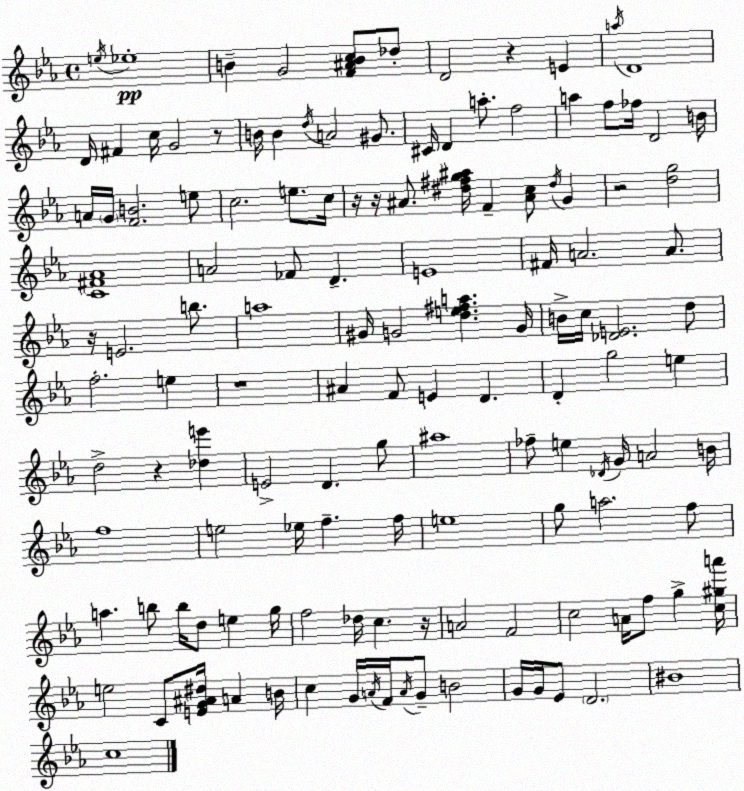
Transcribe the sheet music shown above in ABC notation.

X:1
T:
M:C
L:1/8
K:Eb
{/=e/2} !pp!._e8 | !tenuto!=B2 G4 [F^A=Bc] ._d | D4 z2 =E2 | {/=a/2} D8 |
D/2 ^F2 c/2 G4 z | =B/2 =B2 {/d/2} =A4 ^G3/2 | ^C/2 D2 .=a3/2 f4 | =a2 f _f/2 D4 =B/2 |
=A/2 G/2 [F=B]6 =e | c6 =e3/2 c/2 | z/2 z/2 ^A3/2 [^d^fg^a]/2 !tenuto!=F2 [^Ac] {/^d/2} G2 | z4 [dg]4 |
[C^FA]8 | =A4 _F !tenuto!D3 | =E8 | ^F/2 =A6 =A3/2 |
z/2 =E6 =b3/2 | =a8 | ^G/2 =G4 [d=e^f=a]3 =G/2 | !accent!=B/2 c/2 [_D=E]6 =d |
.f6 =e2 | z8 | ^A2 F =E2 D3 | .D2 g4 =e2 |
!accent!d4 z2 [_d=e']2 | !accent!=E4 D3 g | ^a8 | !tenuto!_f =e2 {/_D/2} G/2 =A4 =B/2 |
f8 | =e4 _e/2 !tenuto!f3 f/2 | =e8 | g =a6 f |
=a3 =b =b/2 d =e2 g/2 | f4 _d/2 c3 z/2 | =A4 F4 | c4 =A/2 f !accent!g2 [c^g=a']/2 |
=e4 C [=EG^A^d]/2 =A2 =B/2 | c2 G/2 {/=A/2} F/2 {/=A/2} !tenuto!G =B4 | G/2 G/2 E D6 | ^B8 |
c8 |]